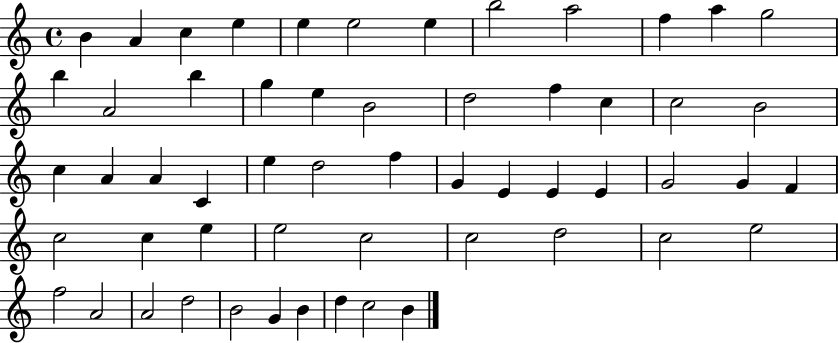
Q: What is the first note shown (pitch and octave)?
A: B4